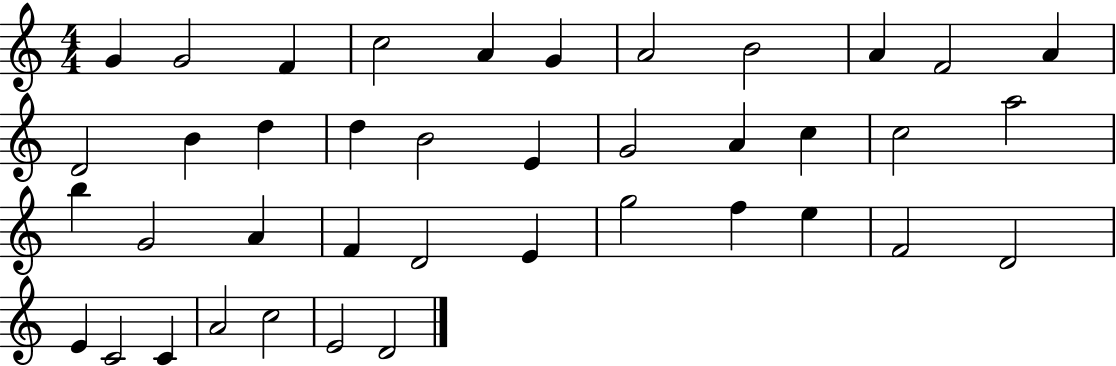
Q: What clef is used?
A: treble